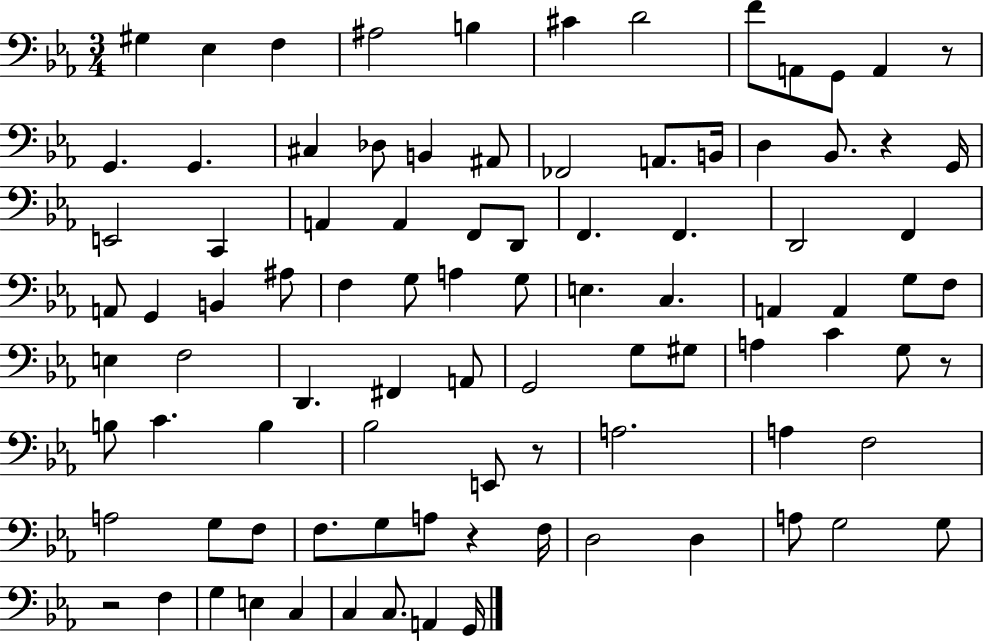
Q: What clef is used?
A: bass